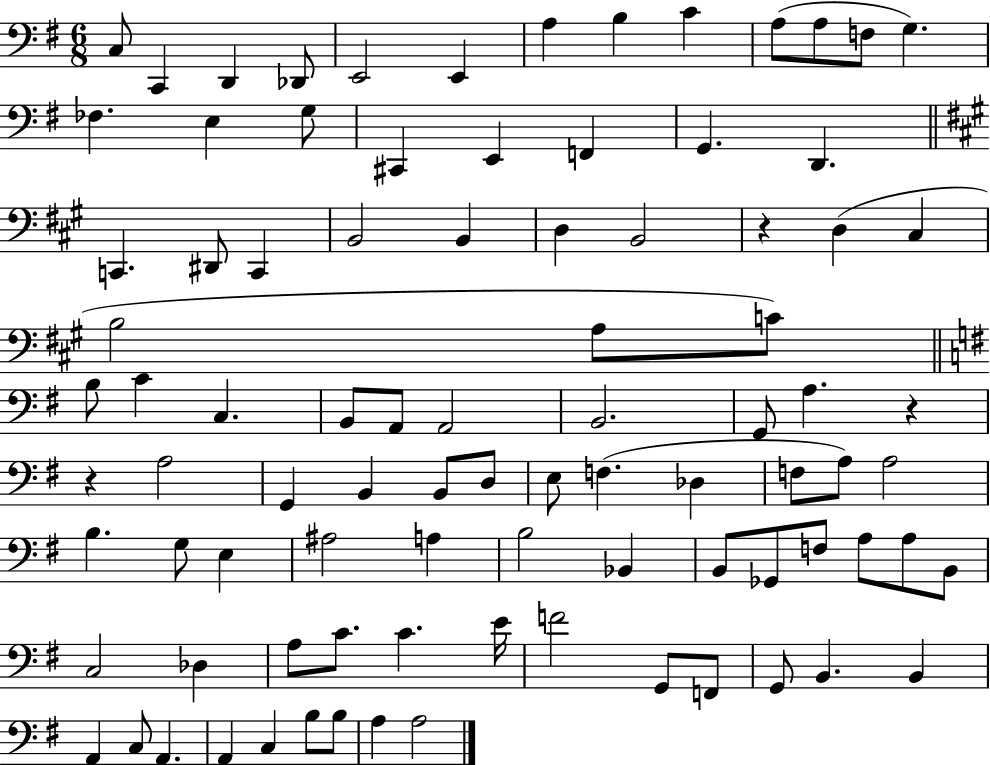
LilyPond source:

{
  \clef bass
  \numericTimeSignature
  \time 6/8
  \key g \major
  c8 c,4 d,4 des,8 | e,2 e,4 | a4 b4 c'4 | a8( a8 f8 g4.) | \break fes4. e4 g8 | cis,4 e,4 f,4 | g,4. d,4. | \bar "||" \break \key a \major c,4. dis,8 c,4 | b,2 b,4 | d4 b,2 | r4 d4( cis4 | \break b2 a8 c'8) | \bar "||" \break \key g \major b8 c'4 c4. | b,8 a,8 a,2 | b,2. | g,8 a4. r4 | \break r4 a2 | g,4 b,4 b,8 d8 | e8 f4.( des4 | f8 a8) a2 | \break b4. g8 e4 | ais2 a4 | b2 bes,4 | b,8 ges,8 f8 a8 a8 b,8 | \break c2 des4 | a8 c'8. c'4. e'16 | f'2 g,8 f,8 | g,8 b,4. b,4 | \break a,4 c8 a,4. | a,4 c4 b8 b8 | a4 a2 | \bar "|."
}